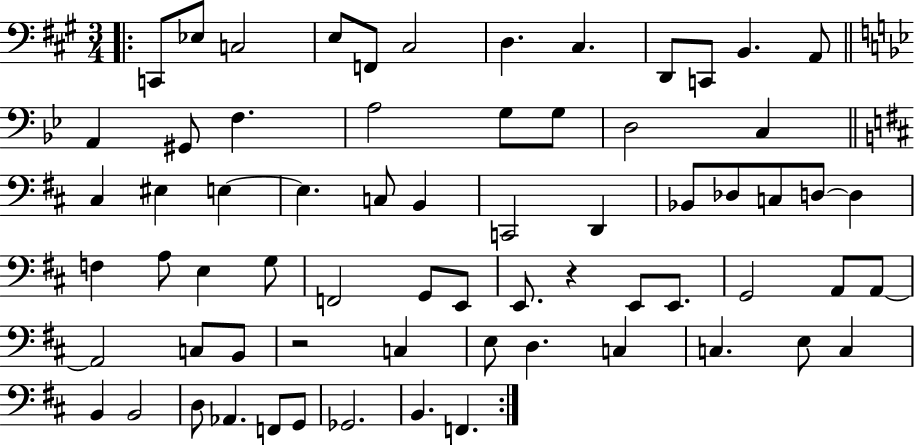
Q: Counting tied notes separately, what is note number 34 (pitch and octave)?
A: F3